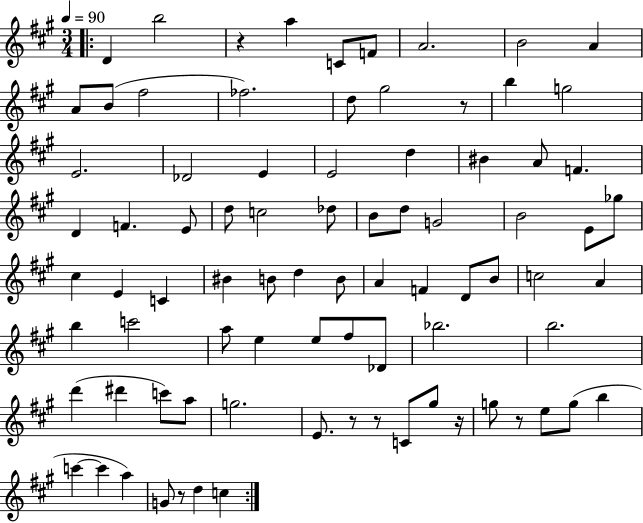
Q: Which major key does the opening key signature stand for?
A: A major